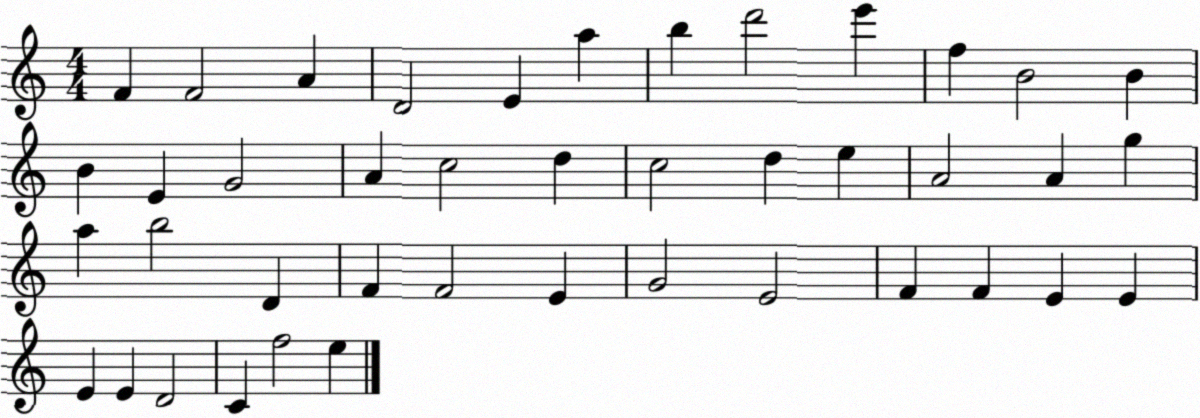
X:1
T:
M:4/4
L:1/8
K:C
F2 F4 A2 | D4 E2 a2 | b2 d'4 e'2 | f2 B4 B2 |
B2 E2 G4 | A2 c4 d2 | c4 d2 e2 | A4 A2 g2 |
a2 b4 D2 | F2 F4 E2 | G4 E4 | F2 F2 E2 E2 |
E2 E2 D4 | C2 f4 e2 |]